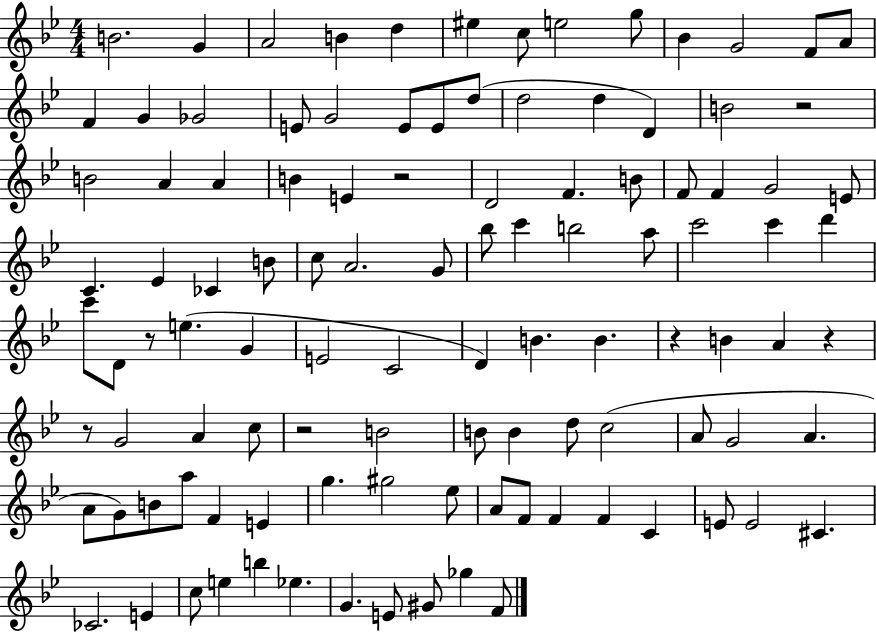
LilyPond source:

{
  \clef treble
  \numericTimeSignature
  \time 4/4
  \key bes \major
  b'2. g'4 | a'2 b'4 d''4 | eis''4 c''8 e''2 g''8 | bes'4 g'2 f'8 a'8 | \break f'4 g'4 ges'2 | e'8 g'2 e'8 e'8 d''8( | d''2 d''4 d'4) | b'2 r2 | \break b'2 a'4 a'4 | b'4 e'4 r2 | d'2 f'4. b'8 | f'8 f'4 g'2 e'8 | \break c'4. ees'4 ces'4 b'8 | c''8 a'2. g'8 | bes''8 c'''4 b''2 a''8 | c'''2 c'''4 d'''4 | \break c'''8 d'8 r8 e''4.( g'4 | e'2 c'2 | d'4) b'4. b'4. | r4 b'4 a'4 r4 | \break r8 g'2 a'4 c''8 | r2 b'2 | b'8 b'4 d''8 c''2( | a'8 g'2 a'4. | \break a'8 g'8) b'8 a''8 f'4 e'4 | g''4. gis''2 ees''8 | a'8 f'8 f'4 f'4 c'4 | e'8 e'2 cis'4. | \break ces'2. e'4 | c''8 e''4 b''4 ees''4. | g'4. e'8 gis'8 ges''4 f'8 | \bar "|."
}